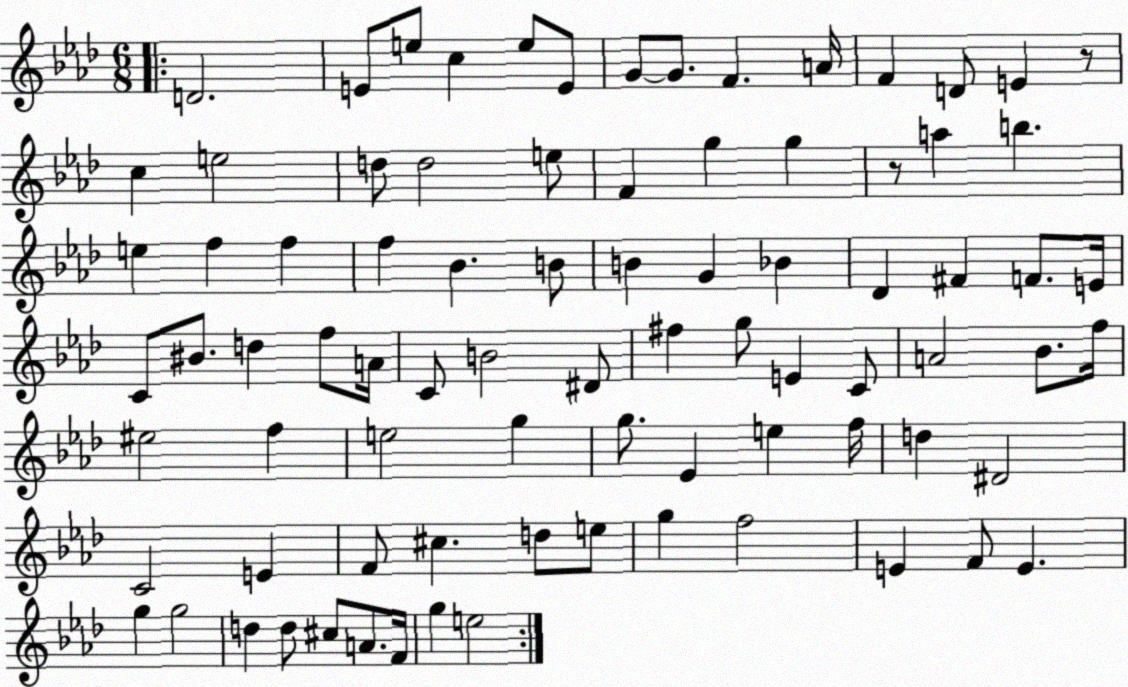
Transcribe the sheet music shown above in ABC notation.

X:1
T:
M:6/8
L:1/8
K:Ab
|: =D6 | =E =e c2 =e =E | G- G3/2 F3 =A/2 | F2 =D =E2 z |
c2 =e4 | =d =d4 =e | F2 g2 g2 | z =a2 =b3 |
=e2 f2 f2 | f2 B3 =B | =B2 G2 _B2 | D2 ^F2 =F3/2 =E/2 |
C ^B3/2 =d2 f =A/2 | C =B4 ^D | ^f2 g =E2 C | =A4 B3/2 f/2 |
^e4 f2 | =e4 g2 | g3/2 E2 =e2 f/2 | =d2 ^D4 |
C4 =E2 | F ^c3 =d =e | g2 f4 | =E2 F =E3 |
g2 g4 | =d2 =d ^c =A3/2 F/2 | g2 =e4 :|